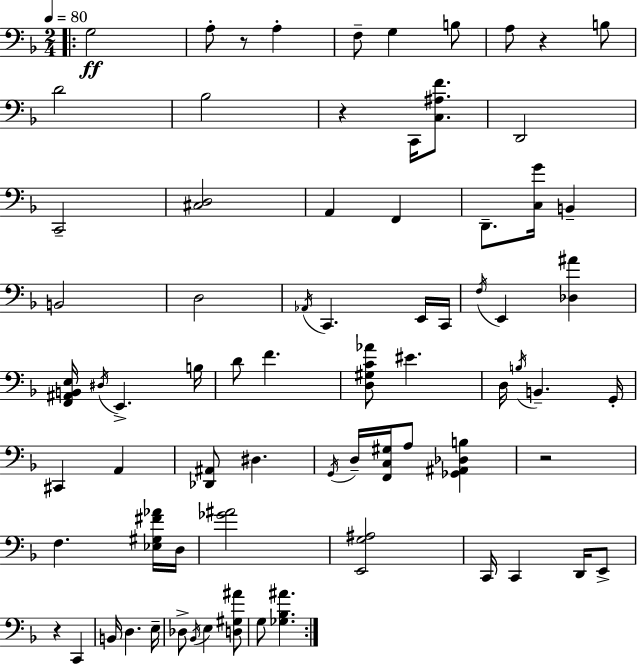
X:1
T:
M:2/4
L:1/8
Q:1/4=80
K:Dm clef=bass
|: !ff!G,4 | .A, z .A,2 | !tenuto!F, G,2 =B, | A, z2 =B, |
D4 | B,4 | z2 C,,/2 [C,^A,F]3/2 | D,,4 |
!tenuto!C,,4 | [^C,D,]4 | A,,2 F,,2 | !tenuto!D,,3/2 [C,G]/2 !tenuto!=B,,2 |
=B,,4 | D,4 | {/_A,,/2} C,,3 E,,/2 C,,/2 | {/F,/2} E,,2 [_D,^A]2 |
[F,,^A,,=B,,E,]/2 {/^D,/2} !accent!E,,3 =B,/2 | D F3 | [D,^G,C_A] ^E3 | D,/2 {/=B,/2} !tenuto!=B,,3 .G,,/2 |
^C,,2 A,,2 | [_D,,^A,,] ^D,3 | {/G,,/2} !tenuto!D,/2 [F,,C,^G,]/2 A, [_G,,^A,,_D,=B,]2 | z4 |
F,3 [_E,^G,^F_A]/2 D,/2 | [_G^A]4 | [E,,G,^A,]4 | C,,/2 C,,2 D,,/2 !accent!E,, |
z2 C,,2 | =B,,/2 D,3 !tenuto!E,/2 | !accent!_D, {/B,,/2} E,2 [=D,^G,^A] | G, [_G,B,^A]3 :|